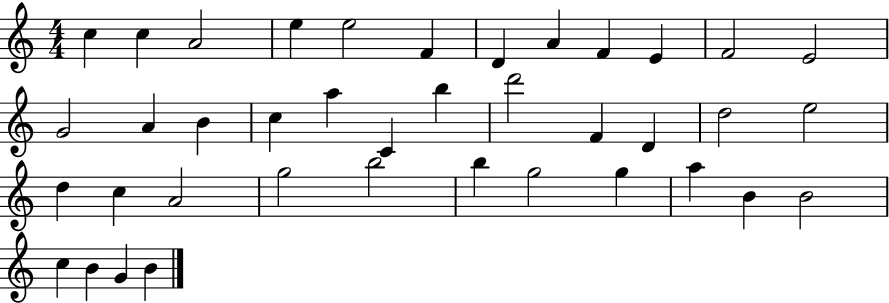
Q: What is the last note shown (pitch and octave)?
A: B4